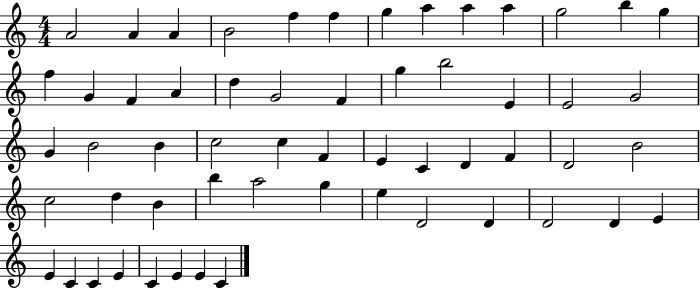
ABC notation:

X:1
T:
M:4/4
L:1/8
K:C
A4 A2 A2 | B4 f2 f2 | g2 a2 a2 a2 | g4 b2 g2 |
f2 G2 F2 A2 | d2 G4 F2 | g2 b4 E2 | E4 G4 |
G2 B4 B2 | c4 c2 F2 | E2 C2 D2 F2 | D4 B4 |
c4 d2 B2 | b2 a4 g2 | e2 D4 D2 | D4 D2 E2 |
E2 C2 C2 E2 | C2 E2 E2 C2 |]